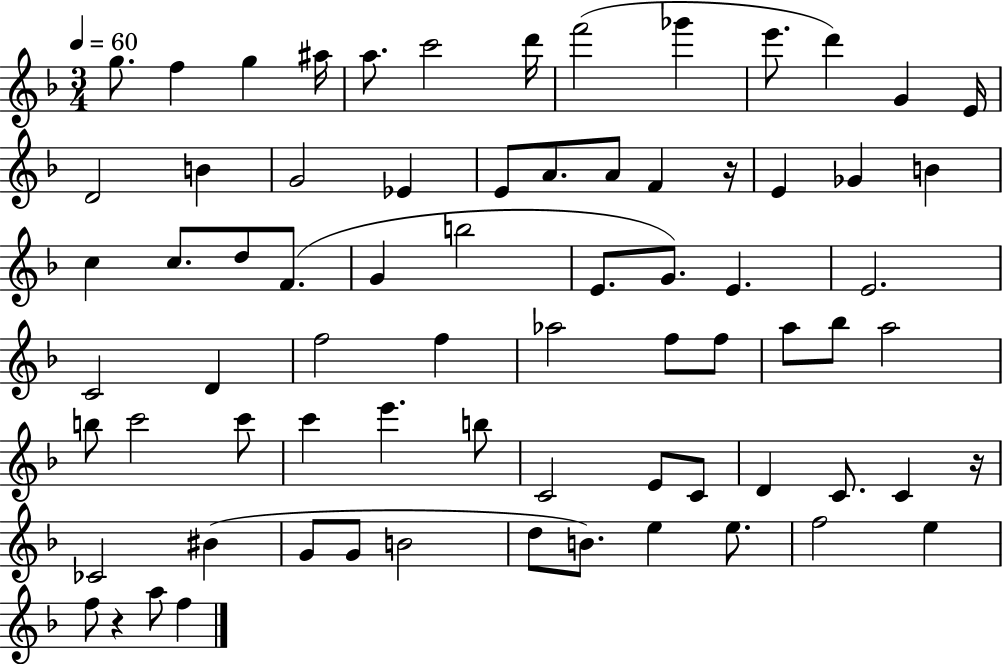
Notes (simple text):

G5/e. F5/q G5/q A#5/s A5/e. C6/h D6/s F6/h Gb6/q E6/e. D6/q G4/q E4/s D4/h B4/q G4/h Eb4/q E4/e A4/e. A4/e F4/q R/s E4/q Gb4/q B4/q C5/q C5/e. D5/e F4/e. G4/q B5/h E4/e. G4/e. E4/q. E4/h. C4/h D4/q F5/h F5/q Ab5/h F5/e F5/e A5/e Bb5/e A5/h B5/e C6/h C6/e C6/q E6/q. B5/e C4/h E4/e C4/e D4/q C4/e. C4/q R/s Cb4/h B#4/q G4/e G4/e B4/h D5/e B4/e. E5/q E5/e. F5/h E5/q F5/e R/q A5/e F5/q